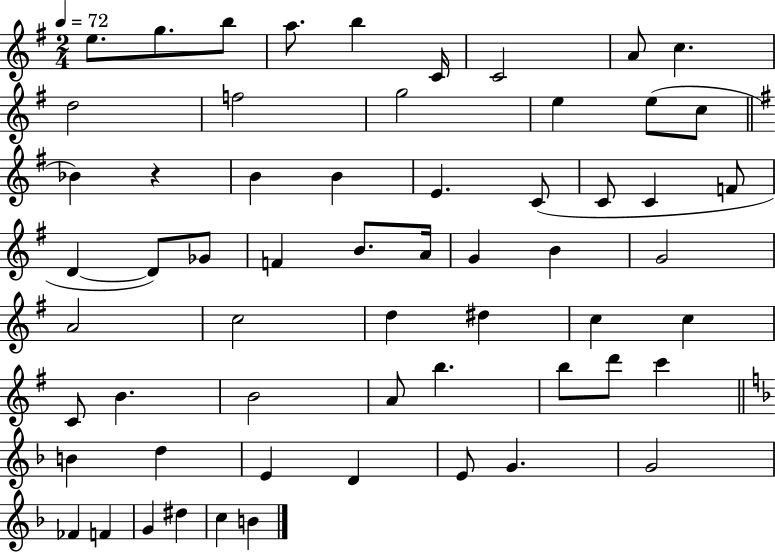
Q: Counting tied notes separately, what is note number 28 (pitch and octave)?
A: B4